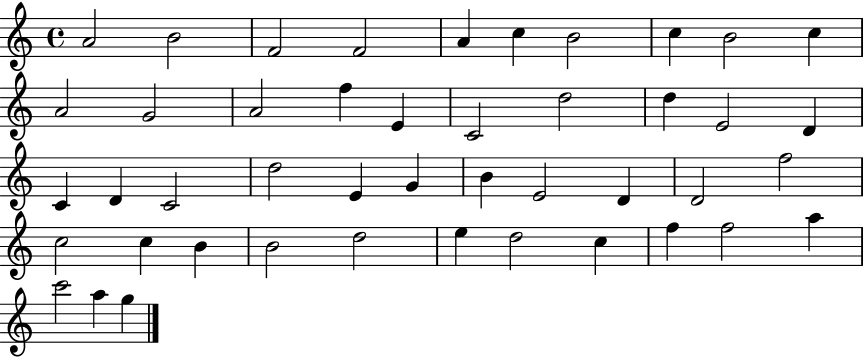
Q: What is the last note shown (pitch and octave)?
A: G5